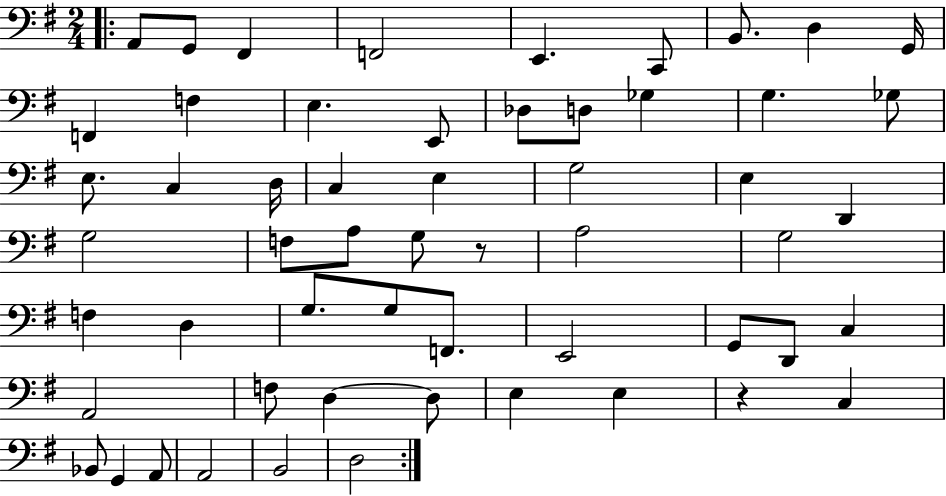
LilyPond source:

{
  \clef bass
  \numericTimeSignature
  \time 2/4
  \key g \major
  \repeat volta 2 { \bar ".|:" a,8 g,8 fis,4 | f,2 | e,4. c,8 | b,8. d4 g,16 | \break f,4 f4 | e4. e,8 | des8 d8 ges4 | g4. ges8 | \break e8. c4 d16 | c4 e4 | g2 | e4 d,4 | \break g2 | f8 a8 g8 r8 | a2 | g2 | \break f4 d4 | g8. g8 f,8. | e,2 | g,8 d,8 c4 | \break a,2 | f8 d4~ d8 | e4 e4 | r4 c4 | \break bes,8 g,4 a,8 | a,2 | b,2 | d2 | \break }
}